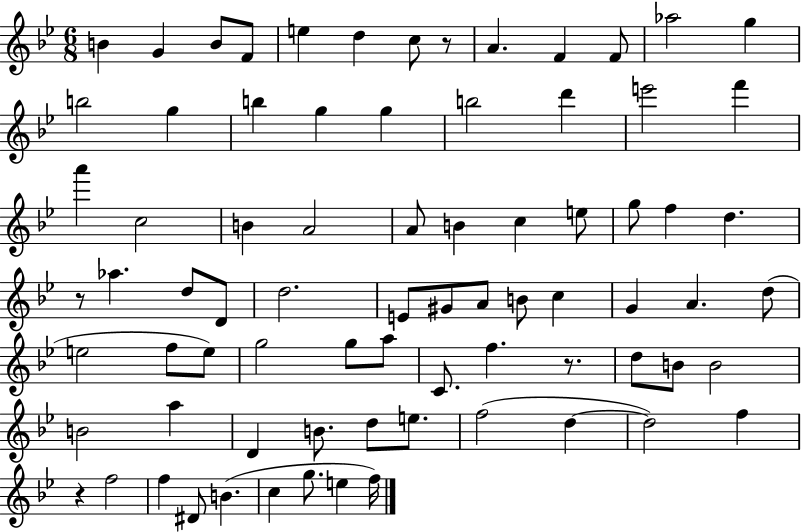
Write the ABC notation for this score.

X:1
T:
M:6/8
L:1/8
K:Bb
=B2 G2 =B F | =e2 d2 c z | A3 F2 F | _a4 g2 |
=b4 g2 | =b2 g2 g2 | =b4 d'2 | =e'4 f'2 |
a'2 c4 | =B2 A4 | A =B2 c2 =e | g f2 d3 |
z _a3 d D | d6 | =E ^G A =B c2 | G2 A3 (d |
=e4 f =e) | g4 g a | C3/2 f3 z3/2 | d =B =B4 |
=B4 a2 | D2 =B3/2 d =e3/2 | (f4 d2- | d4) f2 |
z2 f4 | f2 ^D (=B3 | c2 g3/2 =e2 f/2) |]